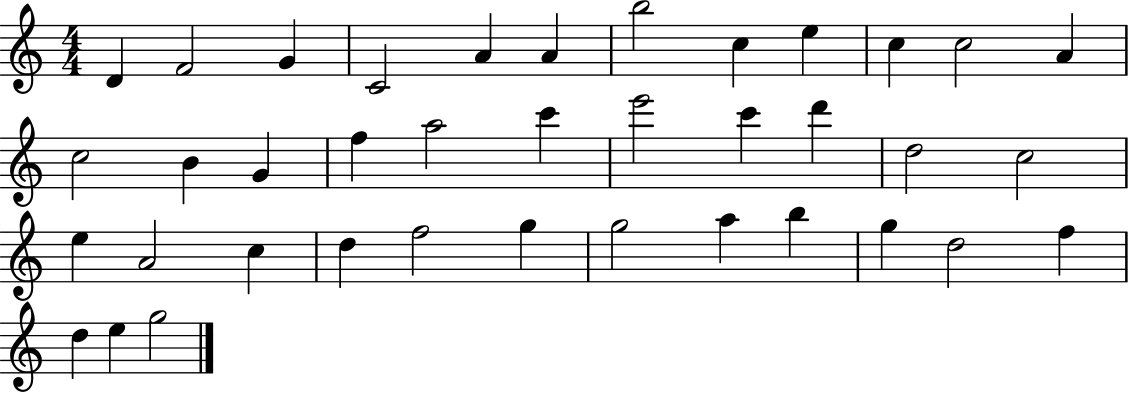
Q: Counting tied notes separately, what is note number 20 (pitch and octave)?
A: C6